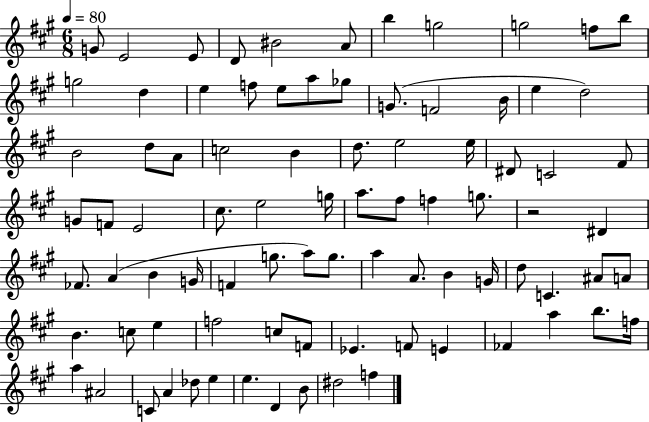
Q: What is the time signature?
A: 6/8